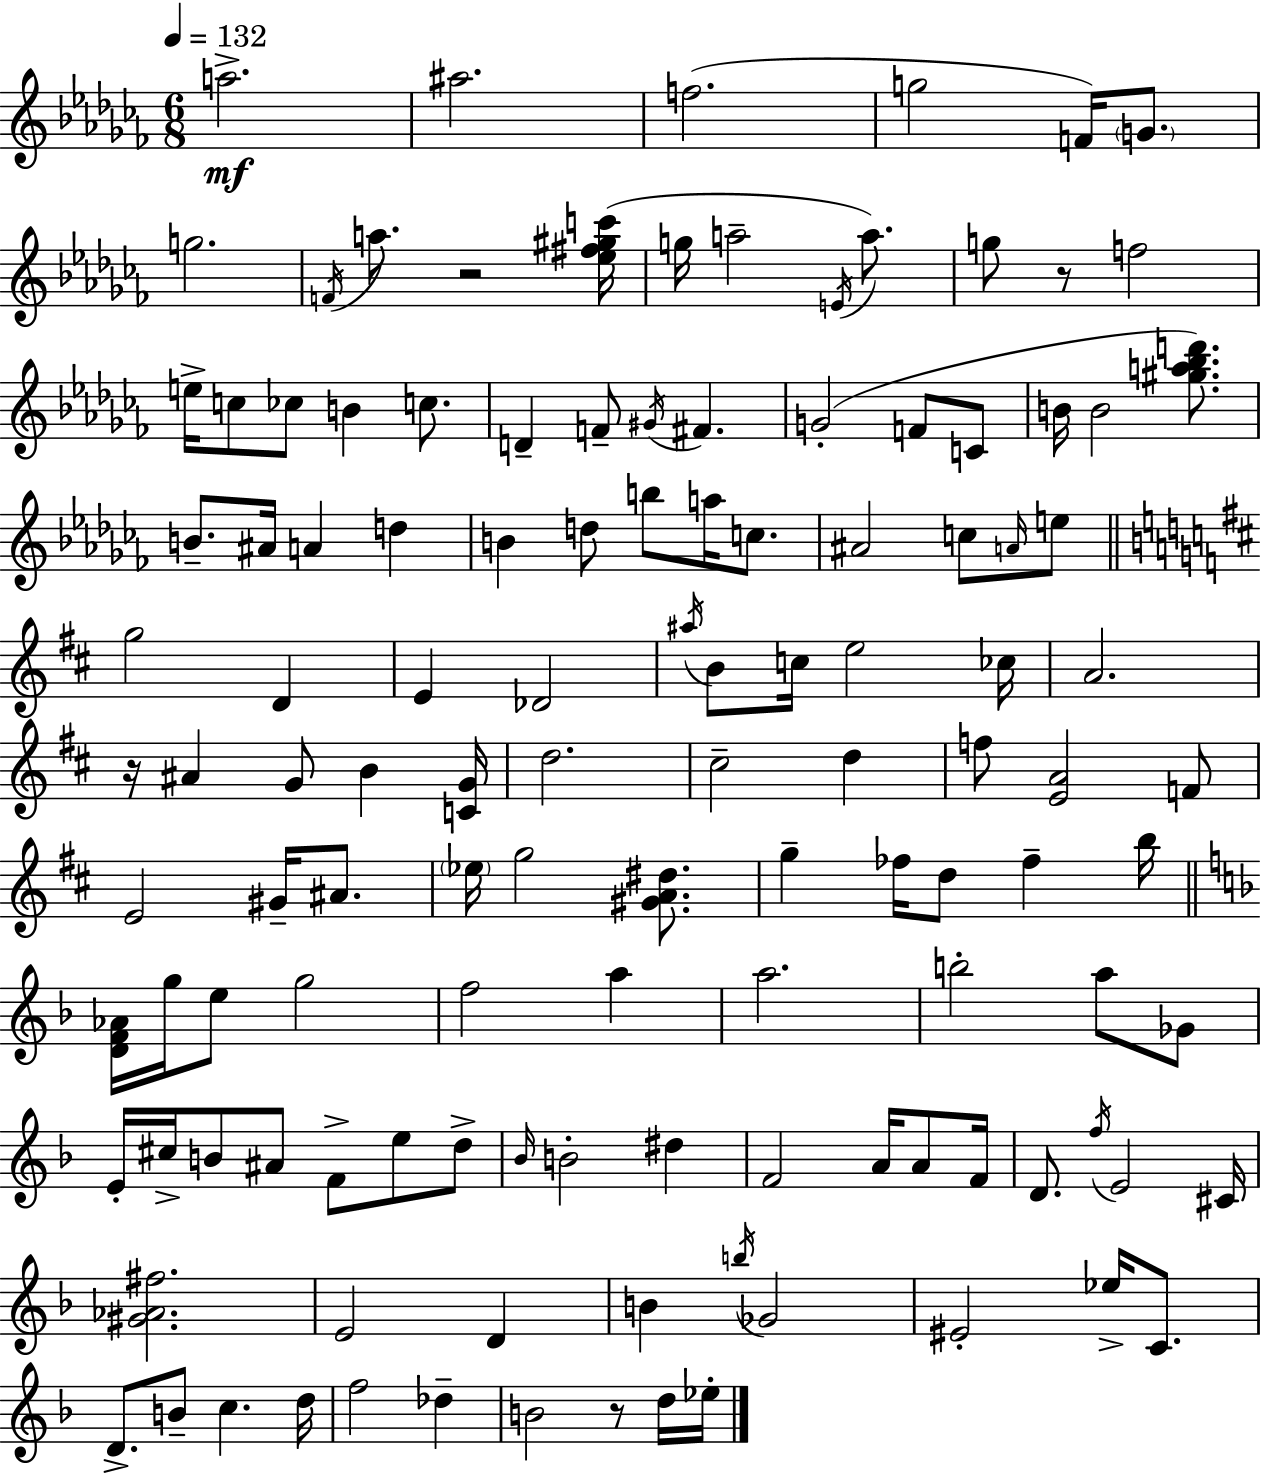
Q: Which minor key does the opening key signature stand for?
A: Ab minor